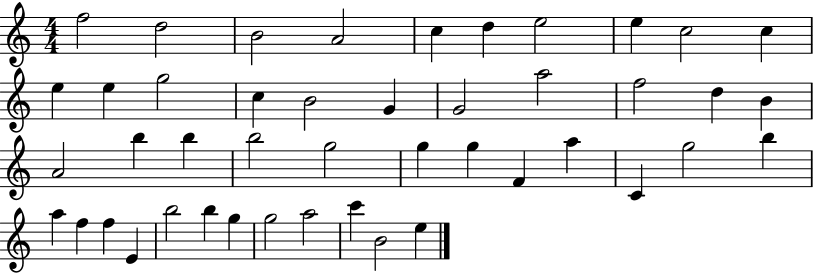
F5/h D5/h B4/h A4/h C5/q D5/q E5/h E5/q C5/h C5/q E5/q E5/q G5/h C5/q B4/h G4/q G4/h A5/h F5/h D5/q B4/q A4/h B5/q B5/q B5/h G5/h G5/q G5/q F4/q A5/q C4/q G5/h B5/q A5/q F5/q F5/q E4/q B5/h B5/q G5/q G5/h A5/h C6/q B4/h E5/q